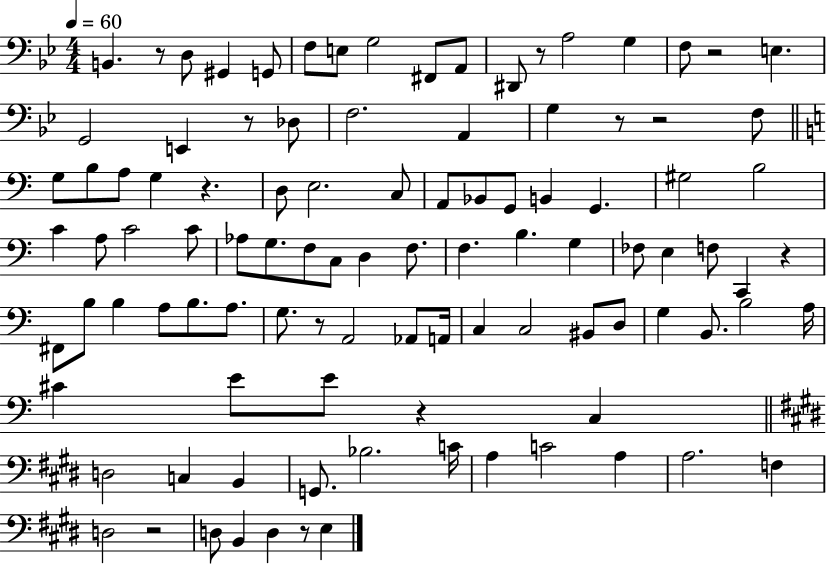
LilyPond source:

{
  \clef bass
  \numericTimeSignature
  \time 4/4
  \key bes \major
  \tempo 4 = 60
  b,4. r8 d8 gis,4 g,8 | f8 e8 g2 fis,8 a,8 | dis,8 r8 a2 g4 | f8 r2 e4. | \break g,2 e,4 r8 des8 | f2. a,4 | g4 r8 r2 f8 | \bar "||" \break \key c \major g8 b8 a8 g4 r4. | d8 e2. c8 | a,8 bes,8 g,8 b,4 g,4. | gis2 b2 | \break c'4 a8 c'2 c'8 | aes8 g8. f8 c8 d4 f8. | f4. b4. g4 | fes8 e4 f8 c,4 r4 | \break fis,8 b8 b4 a8 b8. a8. | g8. r8 a,2 aes,8 a,16 | c4 c2 bis,8 d8 | g4 b,8. b2 a16 | \break cis'4 e'8 e'8 r4 c4 | \bar "||" \break \key e \major d2 c4 b,4 | g,8. bes2. c'16 | a4 c'2 a4 | a2. f4 | \break d2 r2 | d8 b,4 d4 r8 e4 | \bar "|."
}